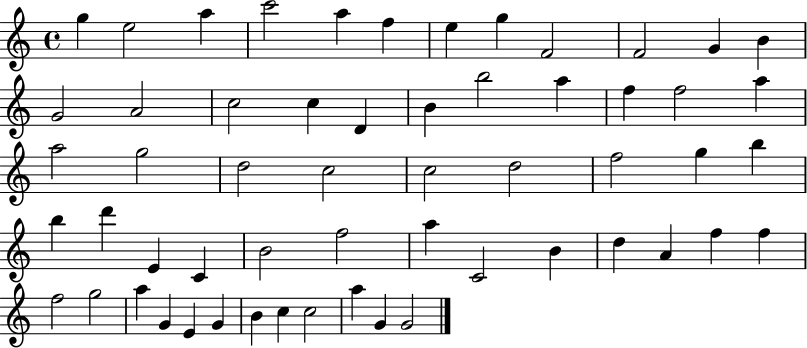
G5/q E5/h A5/q C6/h A5/q F5/q E5/q G5/q F4/h F4/h G4/q B4/q G4/h A4/h C5/h C5/q D4/q B4/q B5/h A5/q F5/q F5/h A5/q A5/h G5/h D5/h C5/h C5/h D5/h F5/h G5/q B5/q B5/q D6/q E4/q C4/q B4/h F5/h A5/q C4/h B4/q D5/q A4/q F5/q F5/q F5/h G5/h A5/q G4/q E4/q G4/q B4/q C5/q C5/h A5/q G4/q G4/h